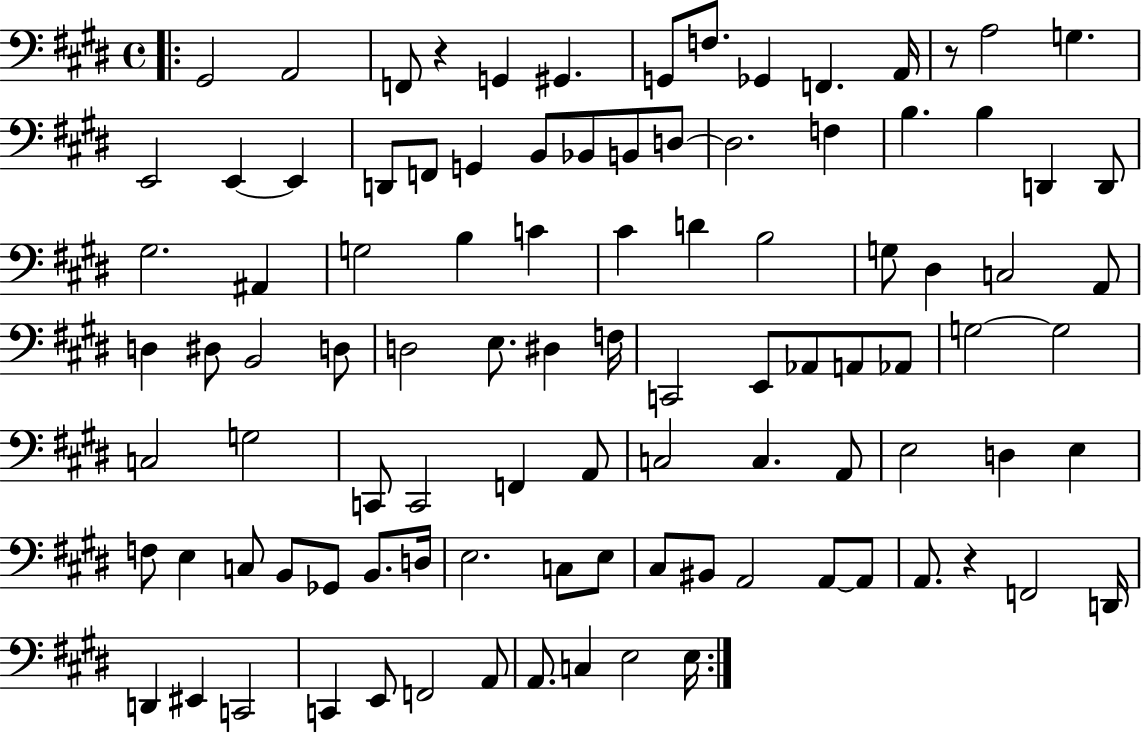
X:1
T:
M:C
L:1/8
K:E clef=bass
|: G,,4 A,,4 | =F,, z2 =G,,2 ^G,,3 | =G,, =F,3/2 _G,,2 =F,,3 A,,/2 | z A,4 =G,3 |
E,,4 E,,2- E,,2 | =D,, =F,, =G,,2 B,, _B,, =B,, =D,- | =D,6 =F,2 | B,3 B,2 =D,,2 =D,, |
G,6 ^A,,2 | =G,4 B,2 =C2 | C2 =D2 B,4 | =G, D,2 =C,4 A,, |
=D,2 ^D, B,,4 =D, | =D,4 E,3/2 ^D,2 =F,/2 | =C,,4 E,, _A,, =A,, _A,, | =G,4- =G,4 |
=C,4 =G,4 | =C,, =C,,4 =F,,2 A,, | =C,4 =C,3 A,, | E,4 =D,2 E,2 |
=F, E,2 =C, B,, _G,, B,,3/2 =D,/2 | E,6 =C, E, | C, ^B,, A,,4 A,,- A,, | A,,3/2 z2 =F,,4 =D,,/2 |
=D,,2 ^E,,2 =C,,4 | =C,,2 E,, =F,,4 A,, | A,,3/2 =C,2 E,4 E,/2 :|